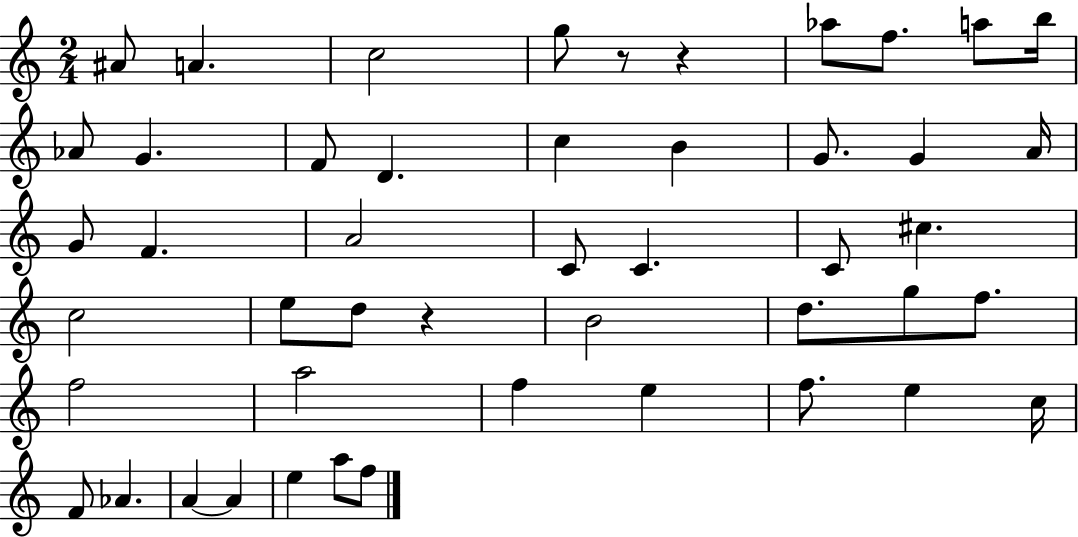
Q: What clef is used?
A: treble